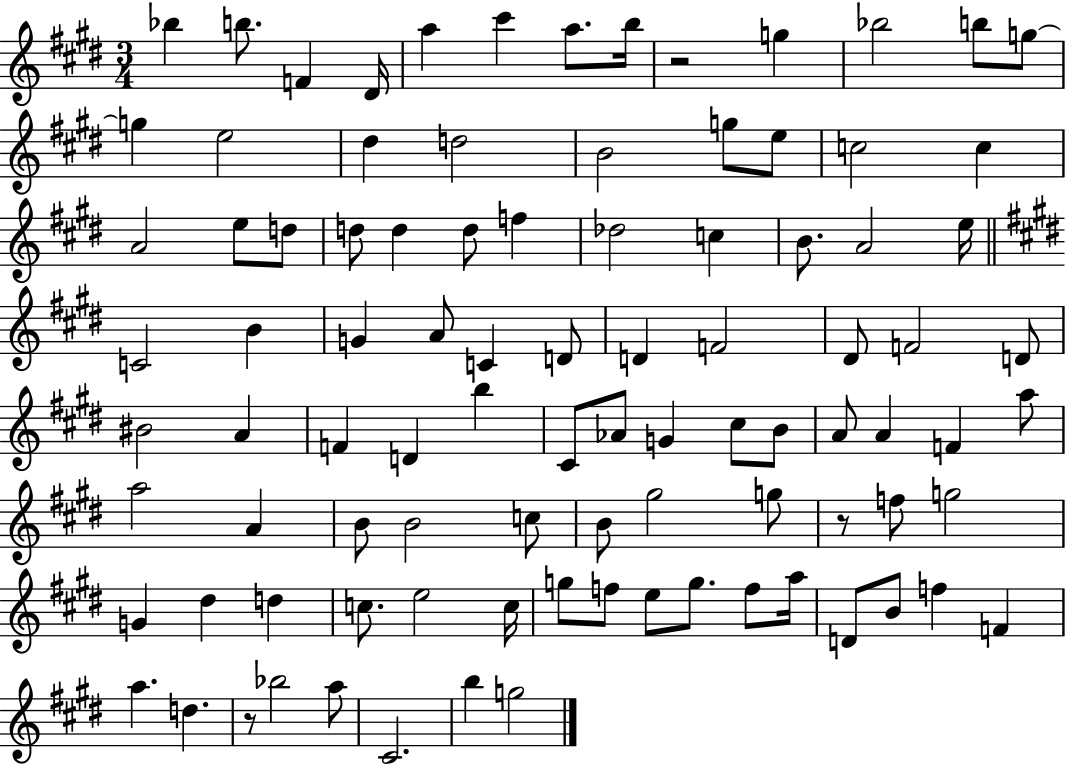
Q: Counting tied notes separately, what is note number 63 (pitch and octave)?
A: C5